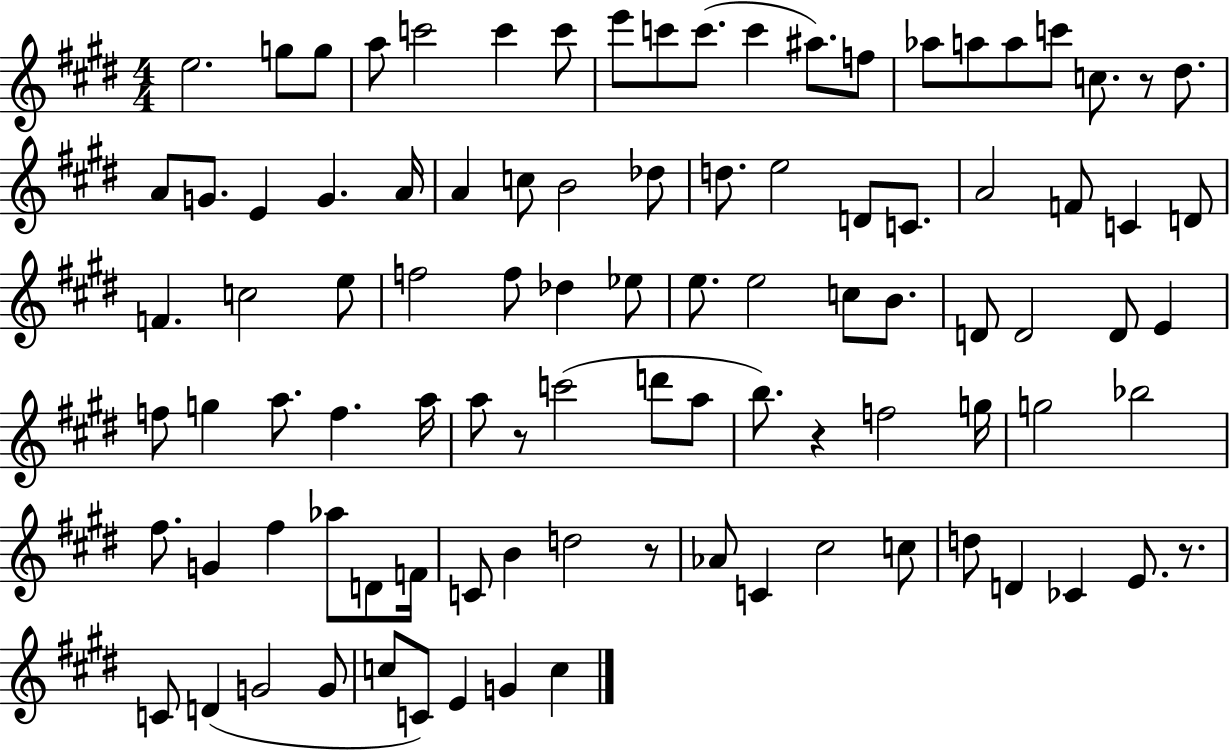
E5/h. G5/e G5/e A5/e C6/h C6/q C6/e E6/e C6/e C6/e. C6/q A#5/e. F5/e Ab5/e A5/e A5/e C6/e C5/e. R/e D#5/e. A4/e G4/e. E4/q G4/q. A4/s A4/q C5/e B4/h Db5/e D5/e. E5/h D4/e C4/e. A4/h F4/e C4/q D4/e F4/q. C5/h E5/e F5/h F5/e Db5/q Eb5/e E5/e. E5/h C5/e B4/e. D4/e D4/h D4/e E4/q F5/e G5/q A5/e. F5/q. A5/s A5/e R/e C6/h D6/e A5/e B5/e. R/q F5/h G5/s G5/h Bb5/h F#5/e. G4/q F#5/q Ab5/e D4/e F4/s C4/e B4/q D5/h R/e Ab4/e C4/q C#5/h C5/e D5/e D4/q Cb4/q E4/e. R/e. C4/e D4/q G4/h G4/e C5/e C4/e E4/q G4/q C5/q